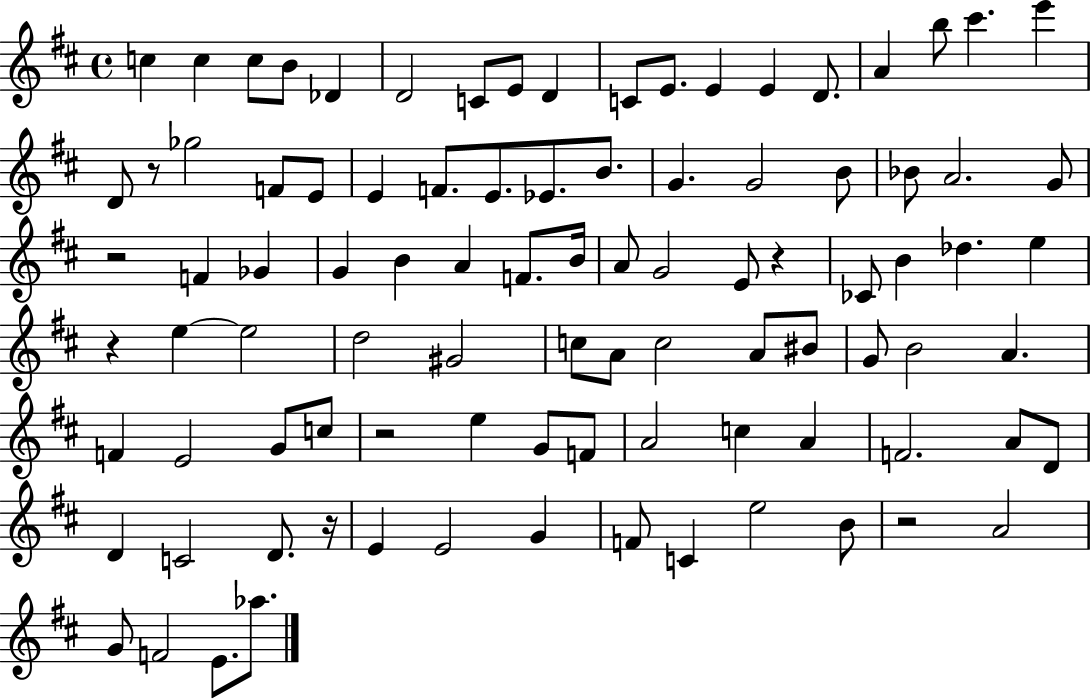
C5/q C5/q C5/e B4/e Db4/q D4/h C4/e E4/e D4/q C4/e E4/e. E4/q E4/q D4/e. A4/q B5/e C#6/q. E6/q D4/e R/e Gb5/h F4/e E4/e E4/q F4/e. E4/e. Eb4/e. B4/e. G4/q. G4/h B4/e Bb4/e A4/h. G4/e R/h F4/q Gb4/q G4/q B4/q A4/q F4/e. B4/s A4/e G4/h E4/e R/q Cb4/e B4/q Db5/q. E5/q R/q E5/q E5/h D5/h G#4/h C5/e A4/e C5/h A4/e B#4/e G4/e B4/h A4/q. F4/q E4/h G4/e C5/e R/h E5/q G4/e F4/e A4/h C5/q A4/q F4/h. A4/e D4/e D4/q C4/h D4/e. R/s E4/q E4/h G4/q F4/e C4/q E5/h B4/e R/h A4/h G4/e F4/h E4/e. Ab5/e.